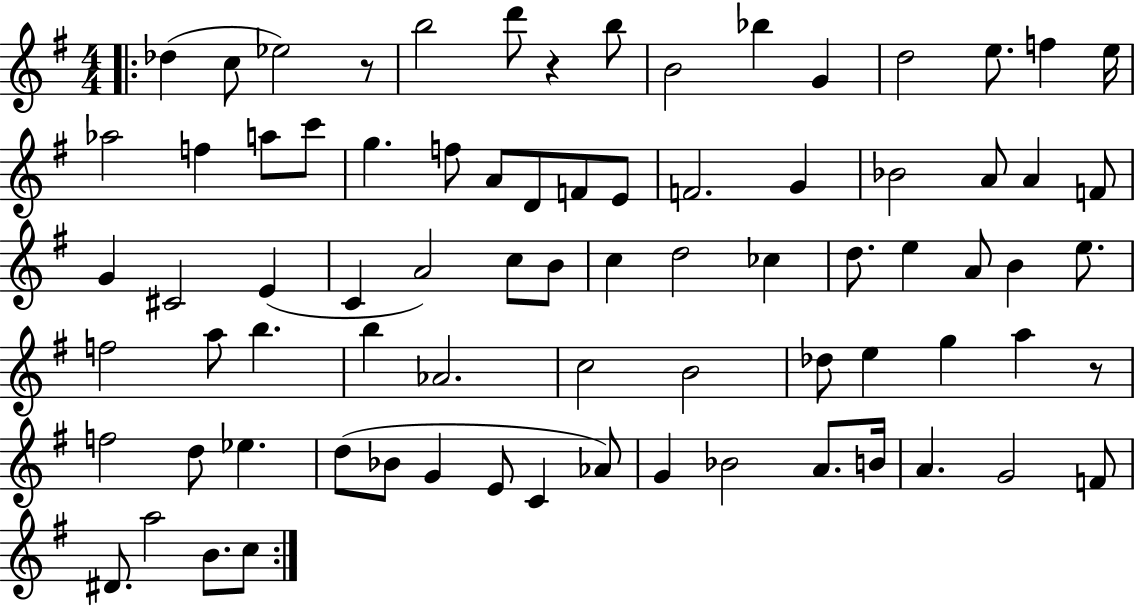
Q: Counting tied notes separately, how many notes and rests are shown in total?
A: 78